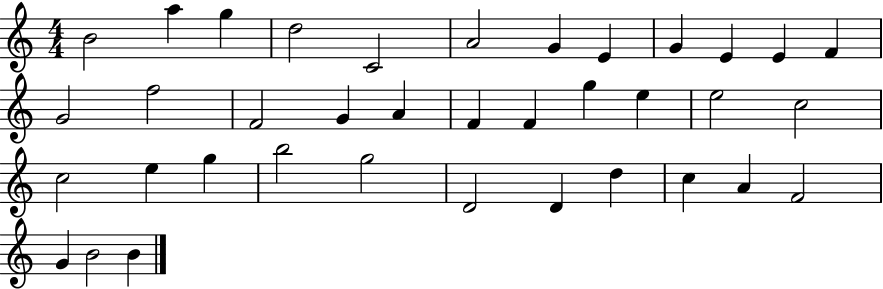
{
  \clef treble
  \numericTimeSignature
  \time 4/4
  \key c \major
  b'2 a''4 g''4 | d''2 c'2 | a'2 g'4 e'4 | g'4 e'4 e'4 f'4 | \break g'2 f''2 | f'2 g'4 a'4 | f'4 f'4 g''4 e''4 | e''2 c''2 | \break c''2 e''4 g''4 | b''2 g''2 | d'2 d'4 d''4 | c''4 a'4 f'2 | \break g'4 b'2 b'4 | \bar "|."
}